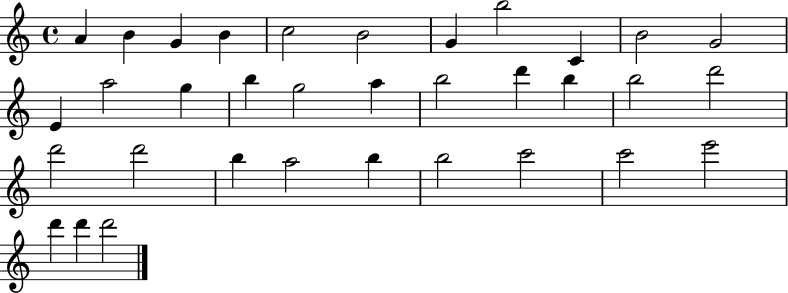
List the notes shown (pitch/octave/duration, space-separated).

A4/q B4/q G4/q B4/q C5/h B4/h G4/q B5/h C4/q B4/h G4/h E4/q A5/h G5/q B5/q G5/h A5/q B5/h D6/q B5/q B5/h D6/h D6/h D6/h B5/q A5/h B5/q B5/h C6/h C6/h E6/h D6/q D6/q D6/h